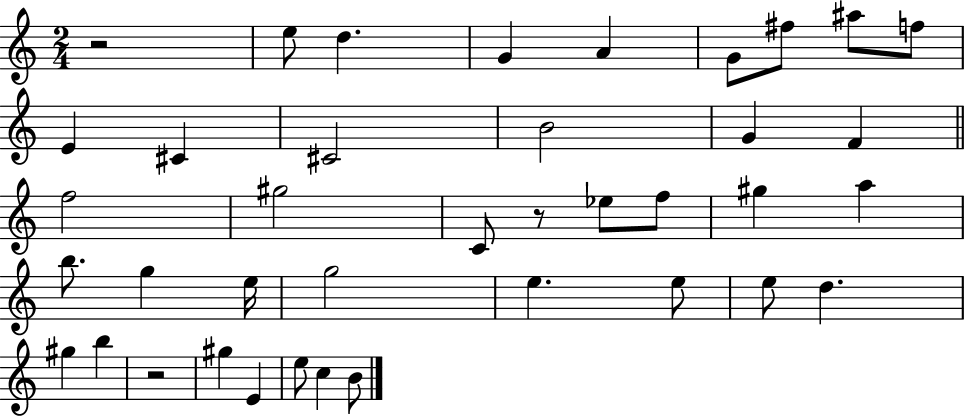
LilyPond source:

{
  \clef treble
  \numericTimeSignature
  \time 2/4
  \key c \major
  r2 | e''8 d''4. | g'4 a'4 | g'8 fis''8 ais''8 f''8 | \break e'4 cis'4 | cis'2 | b'2 | g'4 f'4 | \break \bar "||" \break \key c \major f''2 | gis''2 | c'8 r8 ees''8 f''8 | gis''4 a''4 | \break b''8. g''4 e''16 | g''2 | e''4. e''8 | e''8 d''4. | \break gis''4 b''4 | r2 | gis''4 e'4 | e''8 c''4 b'8 | \break \bar "|."
}